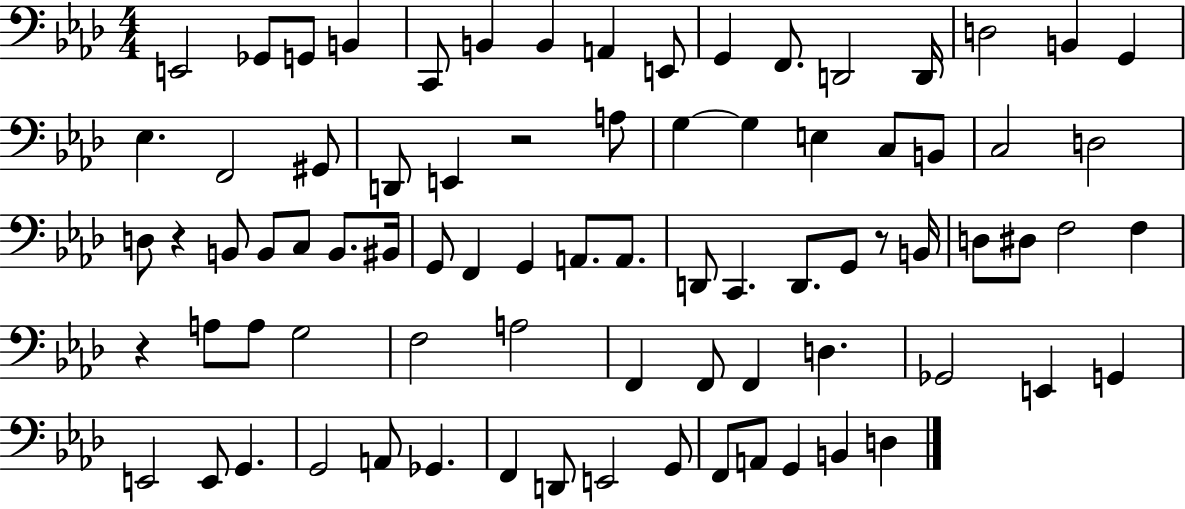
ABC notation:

X:1
T:
M:4/4
L:1/8
K:Ab clef=bass
=E,,4 _G,, =G,, =B,,2 | C,, =B,,2 =B,,2 =A,,2 =E,, | G,,2 F,,3/2 =D,,4 =D,,/2 | =D,4 =B,,2 G,,2 |
E,3 F,,4 ^G,, | =D,, =E,,2 z4 =A, | G,2- G,2 =E,2 C, =B,, | C,4 =D,4 |
=D, z2 =B,, =B,, C, =B,,3/2 ^B,,/2 | G,, F,,2 G,,2 =A,,3/2 =A,,3/2 | =D,, C,,3 =D,,3/2 G,, z =B,,/2 | =D, ^D, F,4 F,2 |
z2 =A, =A, G,4 | F,4 =A,4 | F,,2 F,, F,,2 =D,3 | _G,,4 =E,,2 =G,,2 |
=E,,4 =E,, G,,3 | G,,4 =A,, _G,,3 | F,,2 =D,, =E,,4 G,, | F,, =A,, G,,2 =B,,2 =D,2 |]